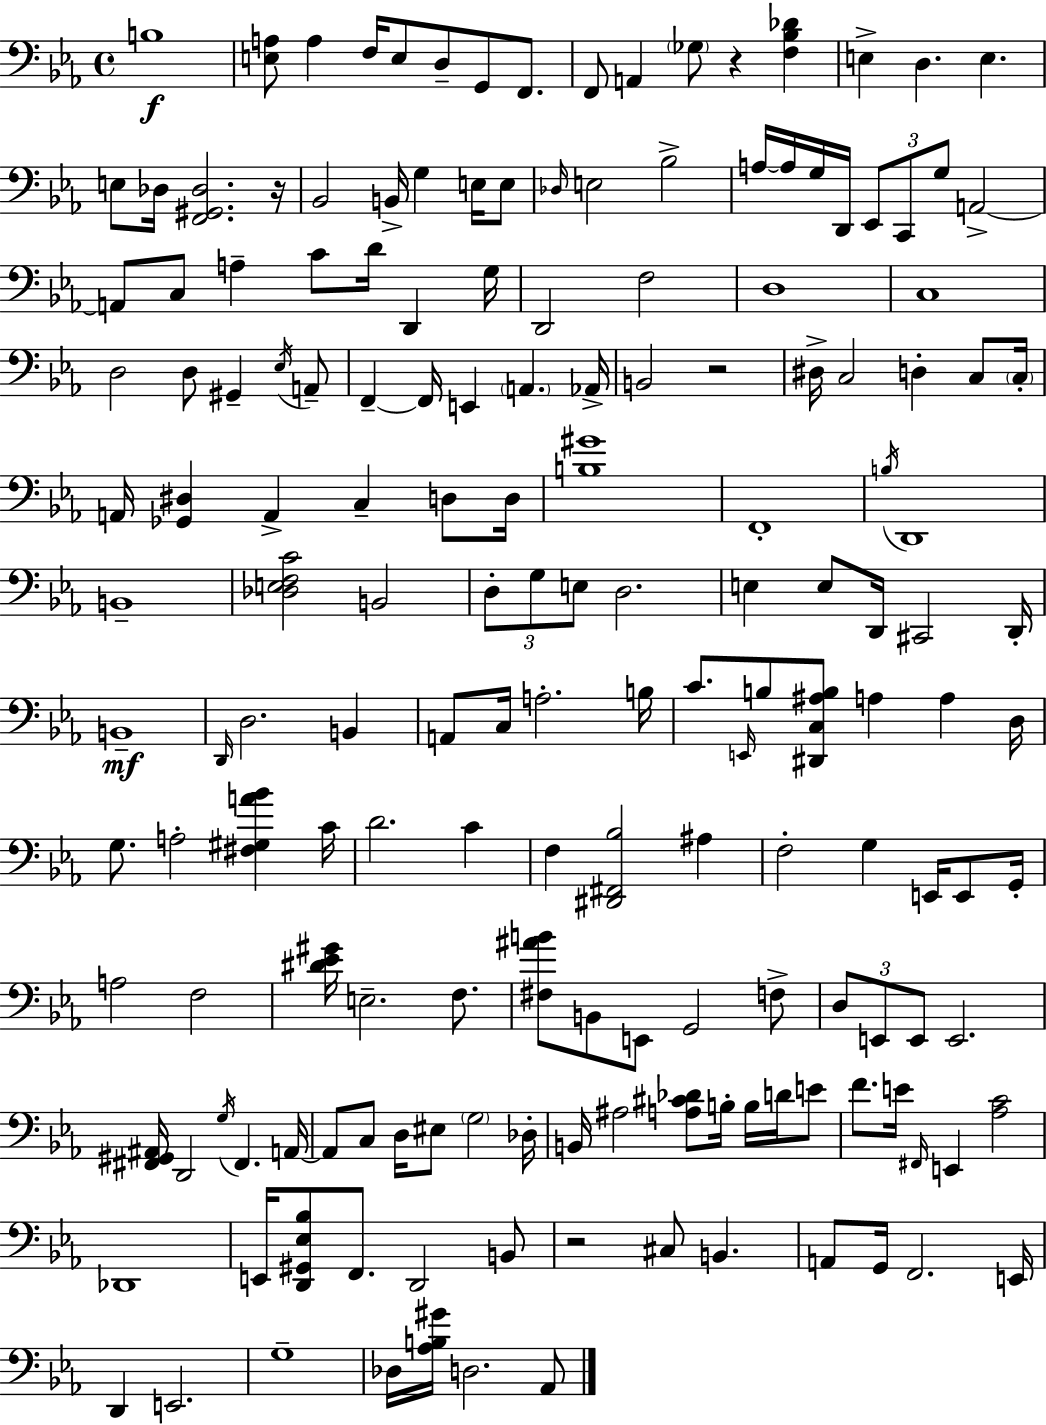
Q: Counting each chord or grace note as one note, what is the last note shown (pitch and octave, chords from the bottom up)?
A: Ab2